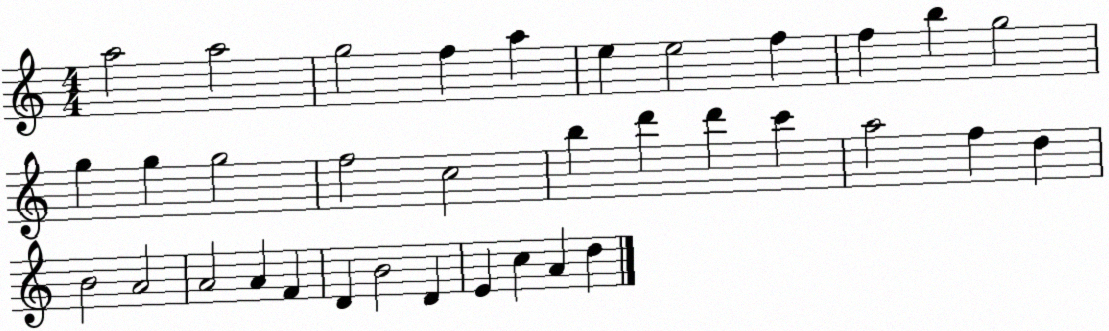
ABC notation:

X:1
T:
M:4/4
L:1/8
K:C
a4 a4 | g4 f2 a2 | e2 e4 f2 | f2 b2 g4 |
g2 g2 g4 | f4 c4 | b2 d'2 d'2 c'2 | a4 f2 d2 |
B4 A4 | A4 A2 F2 | D2 B4 D2 | E2 c2 A2 d2 |]